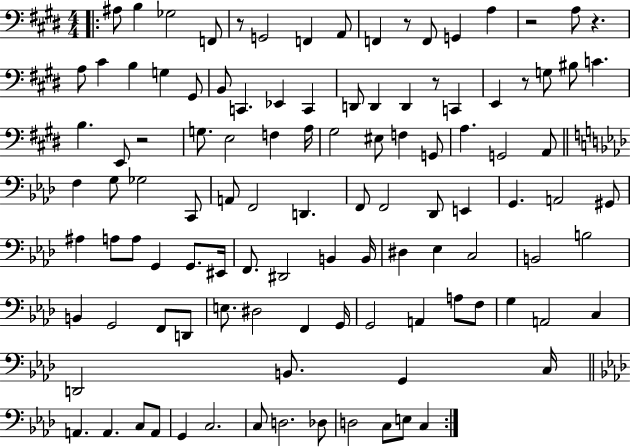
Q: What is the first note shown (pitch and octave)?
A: A#3